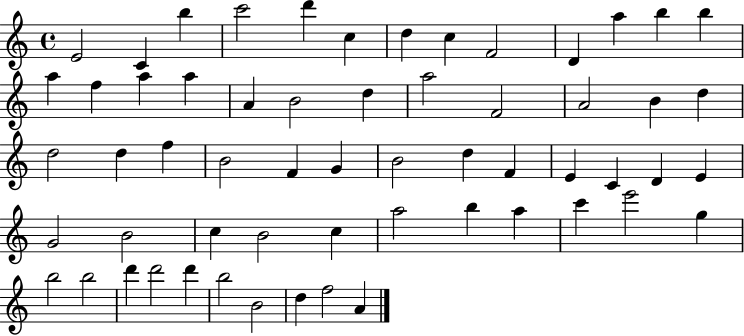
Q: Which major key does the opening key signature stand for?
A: C major